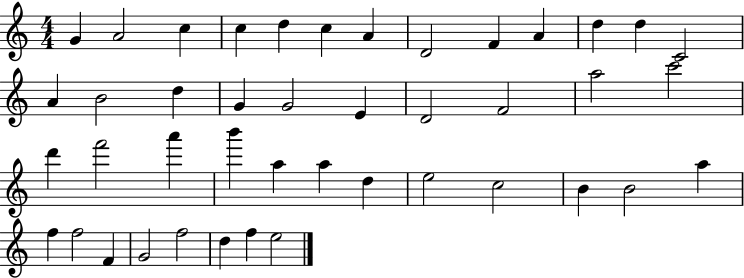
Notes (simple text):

G4/q A4/h C5/q C5/q D5/q C5/q A4/q D4/h F4/q A4/q D5/q D5/q C4/h A4/q B4/h D5/q G4/q G4/h E4/q D4/h F4/h A5/h C6/h D6/q F6/h A6/q B6/q A5/q A5/q D5/q E5/h C5/h B4/q B4/h A5/q F5/q F5/h F4/q G4/h F5/h D5/q F5/q E5/h